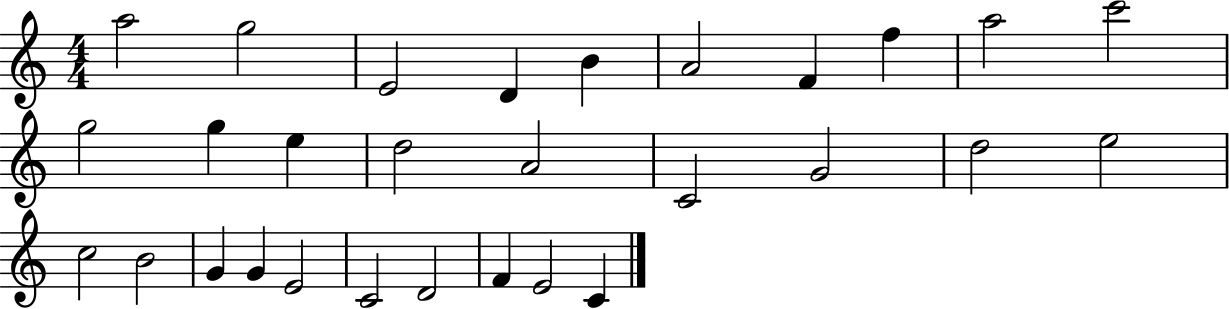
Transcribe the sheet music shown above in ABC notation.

X:1
T:
M:4/4
L:1/8
K:C
a4 g4 | E4 D2 B2 | A4 F2 f2 | a4 c'4 |
g4 g2 e2 | d4 A4 | C4 G4 | d4 e4 |
c4 B4 | G2 G2 E4 | C4 D4 | F2 E4 C2 |]